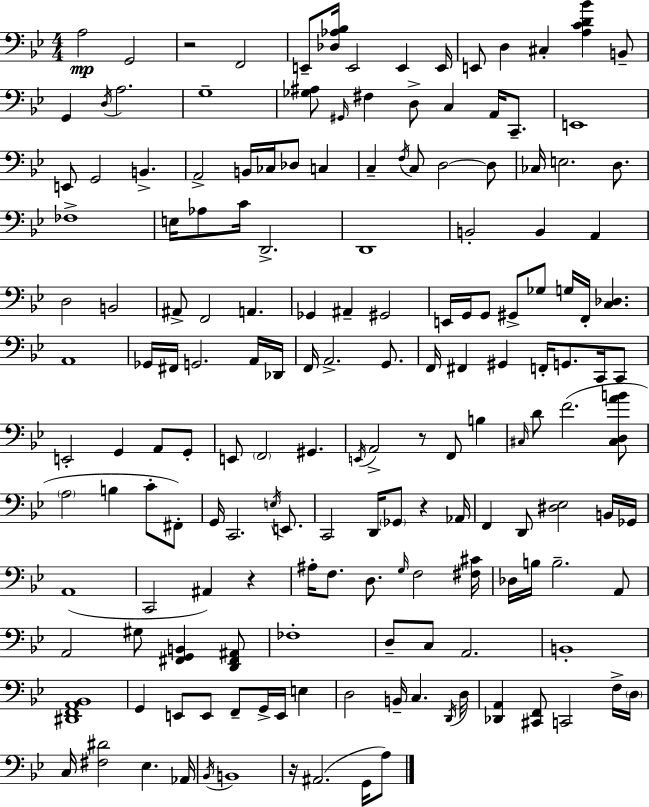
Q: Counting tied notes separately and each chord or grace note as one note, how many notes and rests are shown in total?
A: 168